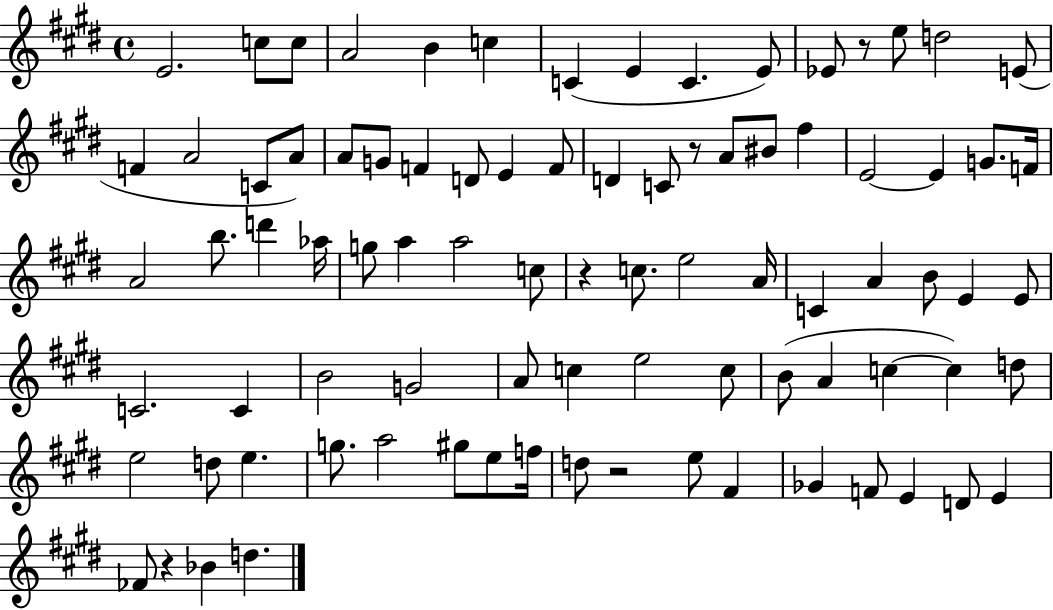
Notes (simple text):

E4/h. C5/e C5/e A4/h B4/q C5/q C4/q E4/q C4/q. E4/e Eb4/e R/e E5/e D5/h E4/e F4/q A4/h C4/e A4/e A4/e G4/e F4/q D4/e E4/q F4/e D4/q C4/e R/e A4/e B#4/e F#5/q E4/h E4/q G4/e. F4/s A4/h B5/e. D6/q Ab5/s G5/e A5/q A5/h C5/e R/q C5/e. E5/h A4/s C4/q A4/q B4/e E4/q E4/e C4/h. C4/q B4/h G4/h A4/e C5/q E5/h C5/e B4/e A4/q C5/q C5/q D5/e E5/h D5/e E5/q. G5/e. A5/h G#5/e E5/e F5/s D5/e R/h E5/e F#4/q Gb4/q F4/e E4/q D4/e E4/q Fb4/e R/q Bb4/q D5/q.